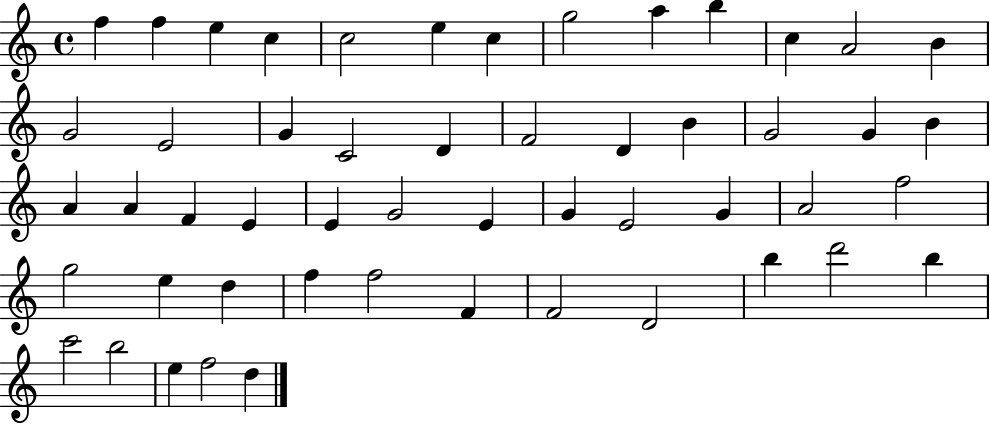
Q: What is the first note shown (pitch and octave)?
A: F5